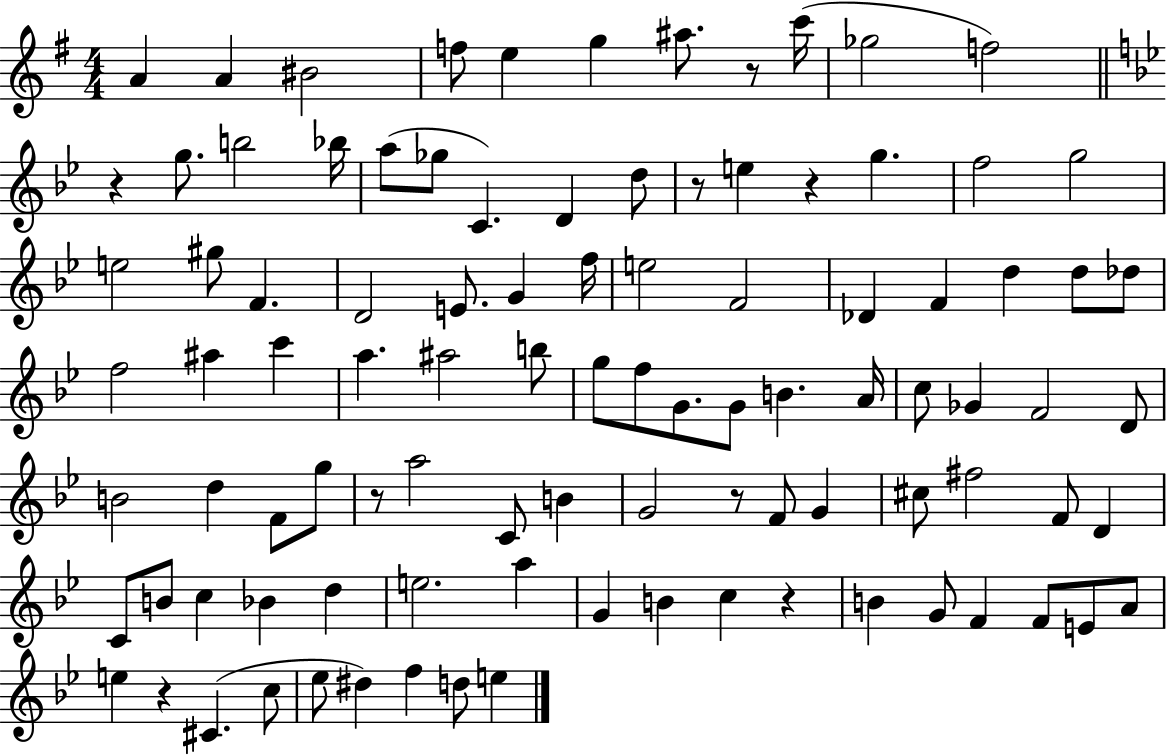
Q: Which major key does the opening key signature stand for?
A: G major